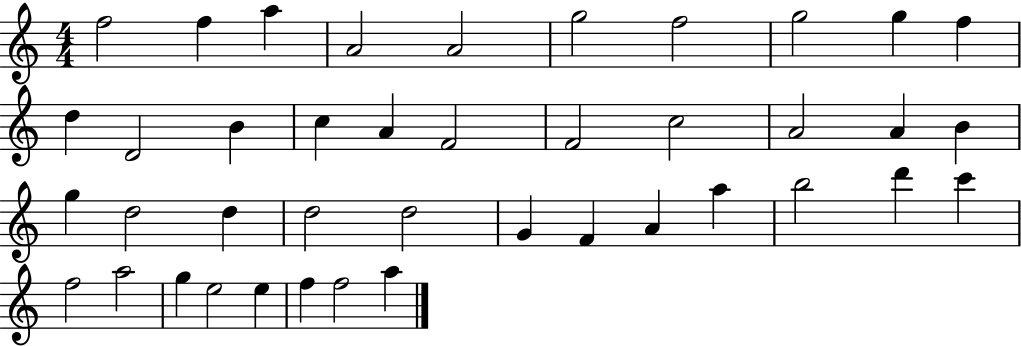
{
  \clef treble
  \numericTimeSignature
  \time 4/4
  \key c \major
  f''2 f''4 a''4 | a'2 a'2 | g''2 f''2 | g''2 g''4 f''4 | \break d''4 d'2 b'4 | c''4 a'4 f'2 | f'2 c''2 | a'2 a'4 b'4 | \break g''4 d''2 d''4 | d''2 d''2 | g'4 f'4 a'4 a''4 | b''2 d'''4 c'''4 | \break f''2 a''2 | g''4 e''2 e''4 | f''4 f''2 a''4 | \bar "|."
}